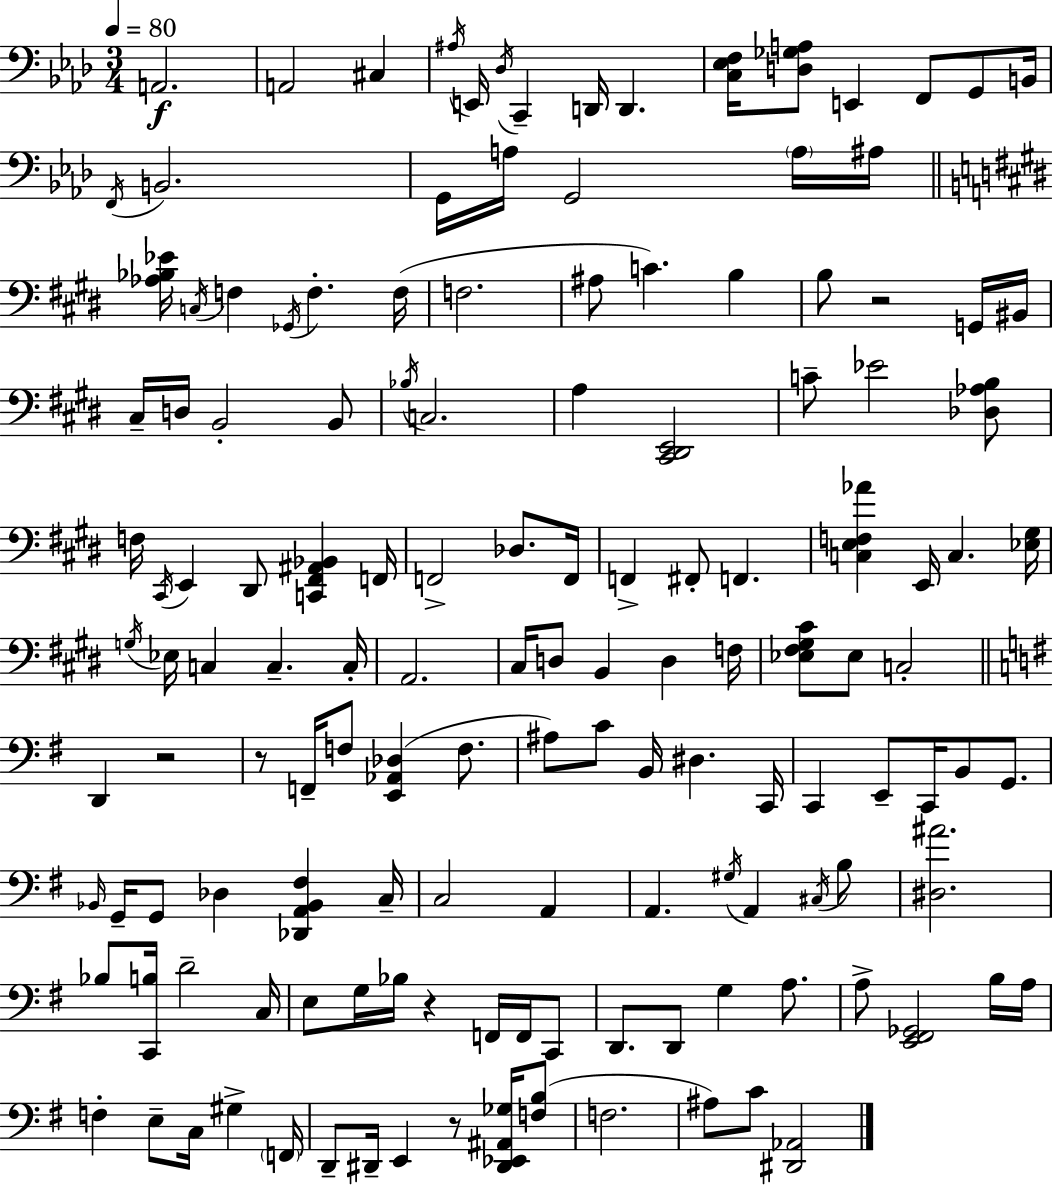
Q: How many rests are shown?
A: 5